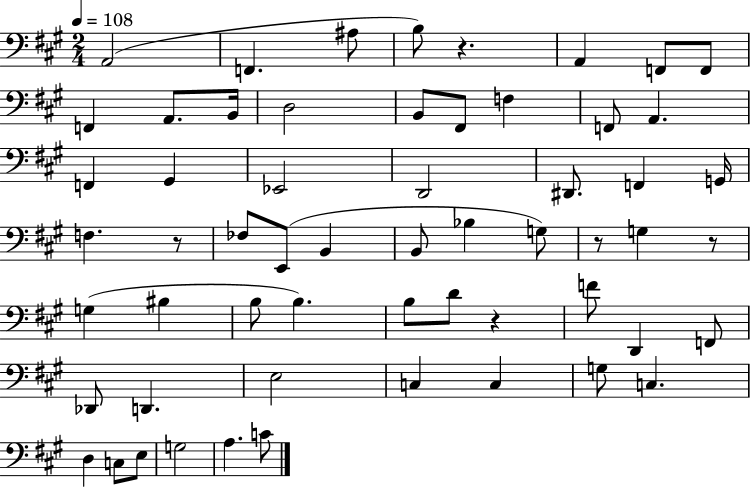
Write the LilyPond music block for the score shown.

{
  \clef bass
  \numericTimeSignature
  \time 2/4
  \key a \major
  \tempo 4 = 108
  a,2( | f,4. ais8 | b8) r4. | a,4 f,8 f,8 | \break f,4 a,8. b,16 | d2 | b,8 fis,8 f4 | f,8 a,4. | \break f,4 gis,4 | ees,2 | d,2 | dis,8. f,4 g,16 | \break f4. r8 | fes8 e,8( b,4 | b,8 bes4 g8) | r8 g4 r8 | \break g4( bis4 | b8 b4.) | b8 d'8 r4 | f'8 d,4 f,8 | \break des,8 d,4. | e2 | c4 c4 | g8 c4. | \break d4 c8 e8 | g2 | a4. c'8 | \bar "|."
}